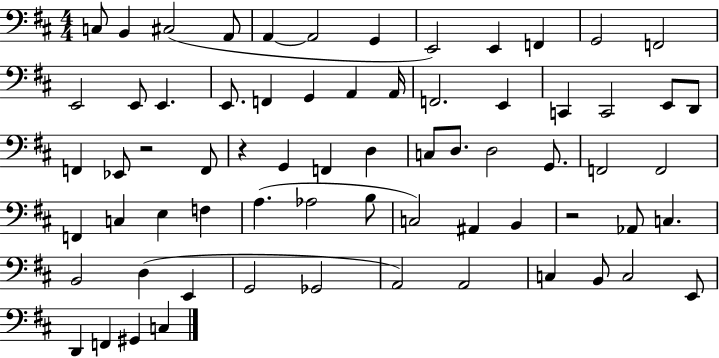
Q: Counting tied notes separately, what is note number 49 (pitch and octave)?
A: Ab2